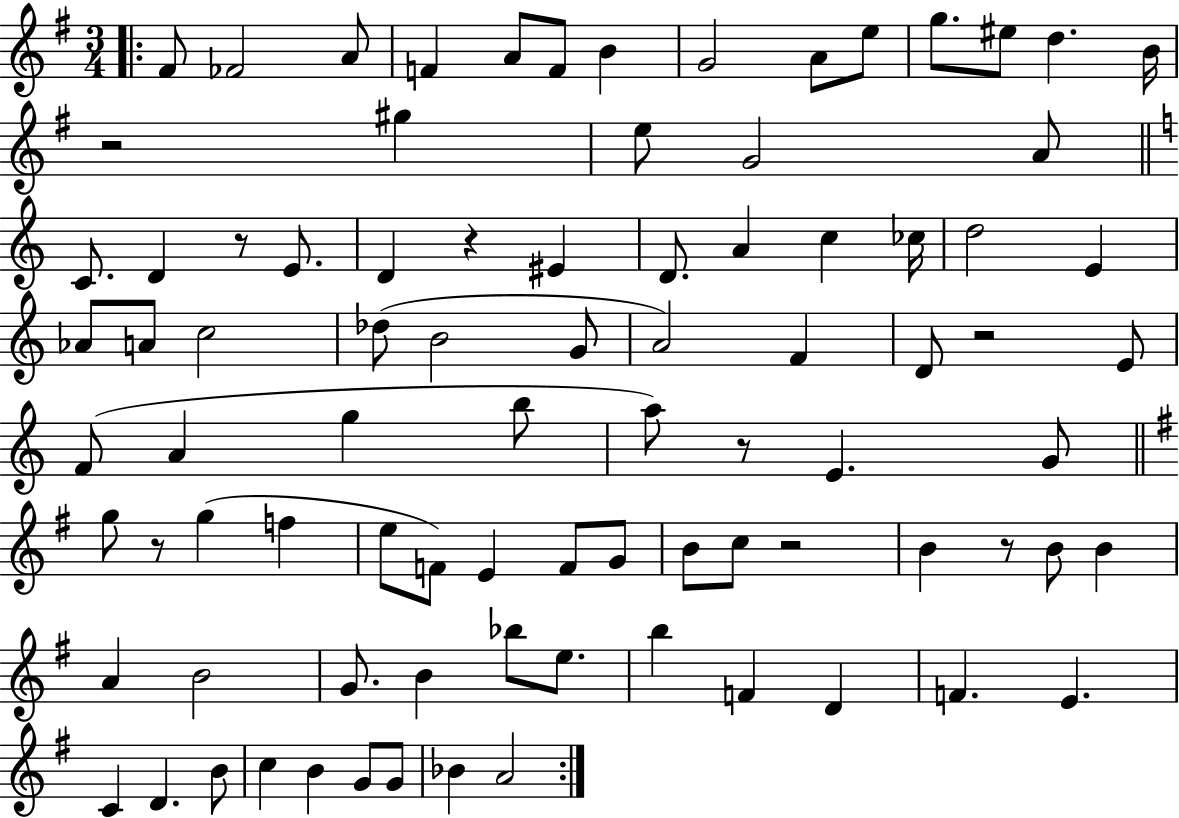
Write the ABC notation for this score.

X:1
T:
M:3/4
L:1/8
K:G
|: F _F4 A | =F2 A =F B2 | G4 A e | g3/2 ^e d3 B/2 |
z4 ^g2 | e G4 A ||
K:C
C3/2 D2 z E3/2 | D2 z2 ^E2 | D3/2 A2 c2 _c/2 | d4 E2 |
_A =A c4 | (_d B4 G | A4) F2 | D z4 E |
(F A2 g2 b | a) z E3 G ||
K:G
g z (g2 =f2 | e =F) E2 =F G | B c z4 | B2 z B B2 |
A2 B4 | G3/2 B2 _b e3/2 | b2 =F2 D2 | =F3 E3 |
C2 D3 B | c2 B2 G G | _B2 A4 :|